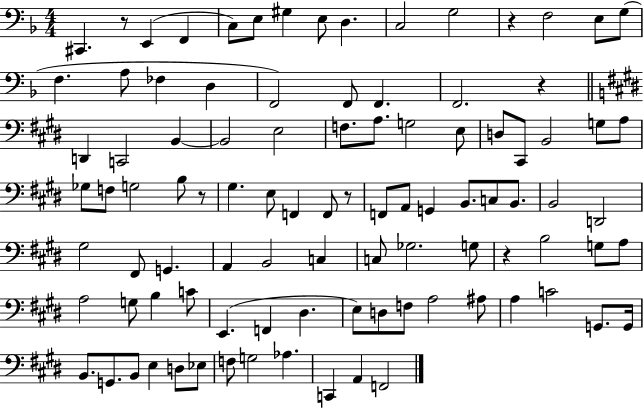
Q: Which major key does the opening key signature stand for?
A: F major